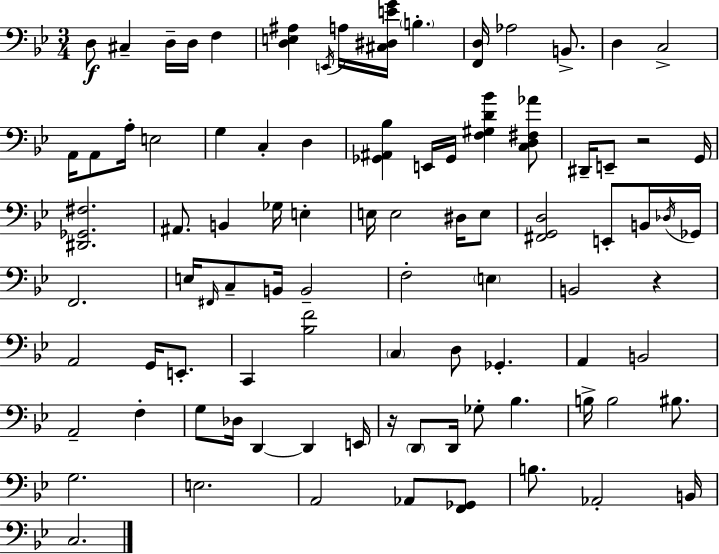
{
  \clef bass
  \numericTimeSignature
  \time 3/4
  \key g \minor
  d8\f cis4-- d16-- d16 f4 | <d e ais>4 \acciaccatura { e,16 } a16 <cis dis e' g'>16 \parenthesize b4.-. | <f, d>16 aes2 b,8.-> | d4 c2-> | \break a,16 a,8 a16-. e2 | g4 c4-. d4 | <ges, ais, bes>4 e,16 ges,16 <f gis d' bes'>4 <c d fis aes'>8 | dis,16-- e,8-- r2 g,16 | \break <dis, ges, fis>2. | ais,8. b,4 ges16 e4-. | e16 e2 dis16 e8 | <fis, g, d>2 e,8-. b,16 \acciaccatura { des16 } ges,16 | \break f,2. | e16 \grace { fis,16 } c8-- b,16 b,2-- | f2-. \parenthesize e4 | b,2 r4 | \break a,2 g,16 e,8.-. | c,4 <bes f'>2 | \parenthesize c4 d8 ges,4.-. | a,4 b,2 | \break a,2-- f4-. | g8 des16 d,4~ d,4 e,16 | r16 \parenthesize d,8 d,16 ges8-. bes4. | b16-> b2 bis8. | \break g2. | e2. | a,2 aes,8 <f, ges,>8 | b8. aes,2-. b,16 | \break c2. | \bar "|."
}